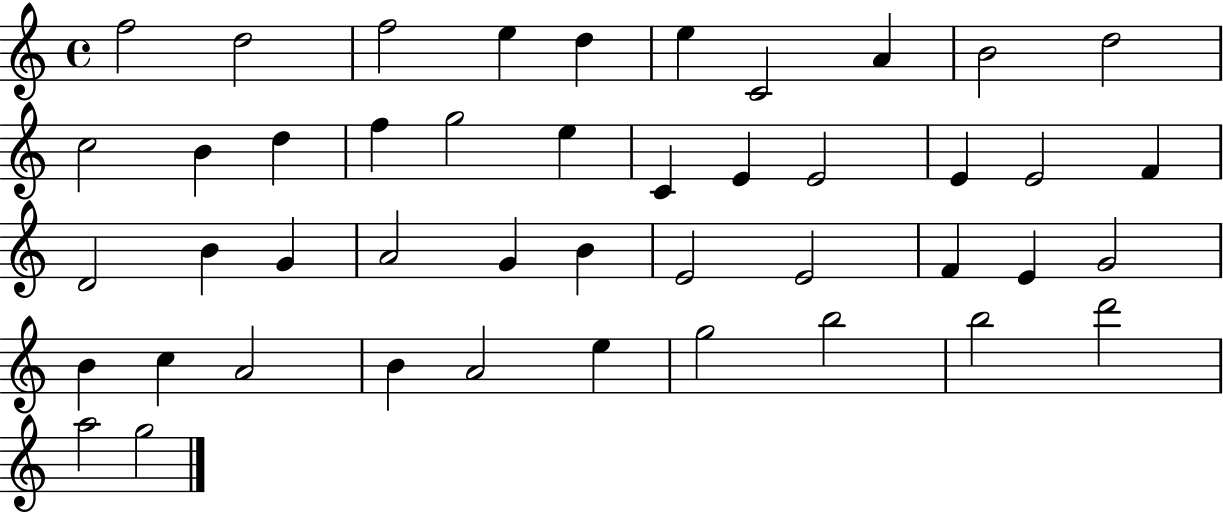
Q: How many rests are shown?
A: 0